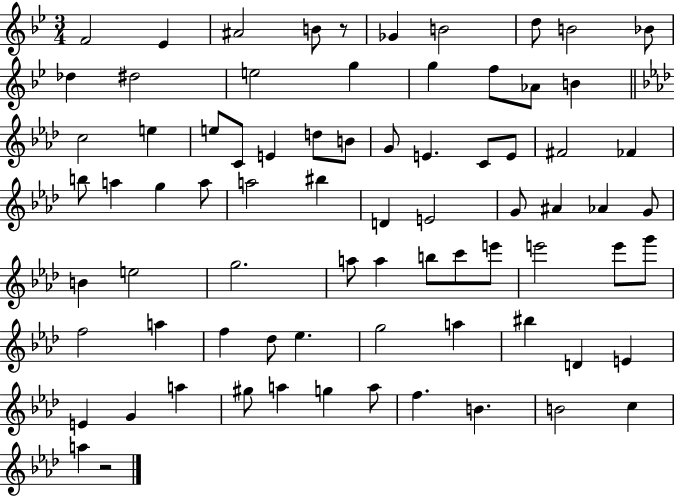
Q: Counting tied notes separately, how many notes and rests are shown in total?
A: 77